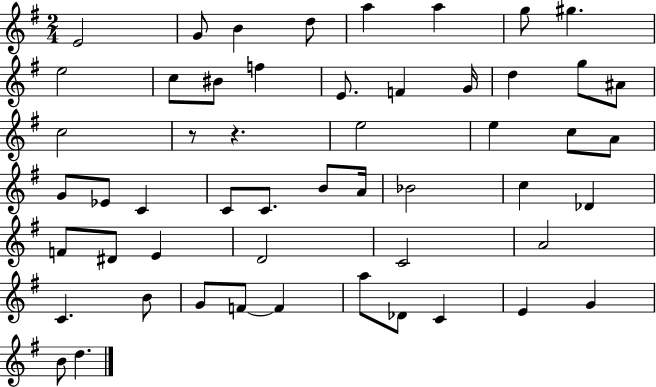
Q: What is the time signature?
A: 2/4